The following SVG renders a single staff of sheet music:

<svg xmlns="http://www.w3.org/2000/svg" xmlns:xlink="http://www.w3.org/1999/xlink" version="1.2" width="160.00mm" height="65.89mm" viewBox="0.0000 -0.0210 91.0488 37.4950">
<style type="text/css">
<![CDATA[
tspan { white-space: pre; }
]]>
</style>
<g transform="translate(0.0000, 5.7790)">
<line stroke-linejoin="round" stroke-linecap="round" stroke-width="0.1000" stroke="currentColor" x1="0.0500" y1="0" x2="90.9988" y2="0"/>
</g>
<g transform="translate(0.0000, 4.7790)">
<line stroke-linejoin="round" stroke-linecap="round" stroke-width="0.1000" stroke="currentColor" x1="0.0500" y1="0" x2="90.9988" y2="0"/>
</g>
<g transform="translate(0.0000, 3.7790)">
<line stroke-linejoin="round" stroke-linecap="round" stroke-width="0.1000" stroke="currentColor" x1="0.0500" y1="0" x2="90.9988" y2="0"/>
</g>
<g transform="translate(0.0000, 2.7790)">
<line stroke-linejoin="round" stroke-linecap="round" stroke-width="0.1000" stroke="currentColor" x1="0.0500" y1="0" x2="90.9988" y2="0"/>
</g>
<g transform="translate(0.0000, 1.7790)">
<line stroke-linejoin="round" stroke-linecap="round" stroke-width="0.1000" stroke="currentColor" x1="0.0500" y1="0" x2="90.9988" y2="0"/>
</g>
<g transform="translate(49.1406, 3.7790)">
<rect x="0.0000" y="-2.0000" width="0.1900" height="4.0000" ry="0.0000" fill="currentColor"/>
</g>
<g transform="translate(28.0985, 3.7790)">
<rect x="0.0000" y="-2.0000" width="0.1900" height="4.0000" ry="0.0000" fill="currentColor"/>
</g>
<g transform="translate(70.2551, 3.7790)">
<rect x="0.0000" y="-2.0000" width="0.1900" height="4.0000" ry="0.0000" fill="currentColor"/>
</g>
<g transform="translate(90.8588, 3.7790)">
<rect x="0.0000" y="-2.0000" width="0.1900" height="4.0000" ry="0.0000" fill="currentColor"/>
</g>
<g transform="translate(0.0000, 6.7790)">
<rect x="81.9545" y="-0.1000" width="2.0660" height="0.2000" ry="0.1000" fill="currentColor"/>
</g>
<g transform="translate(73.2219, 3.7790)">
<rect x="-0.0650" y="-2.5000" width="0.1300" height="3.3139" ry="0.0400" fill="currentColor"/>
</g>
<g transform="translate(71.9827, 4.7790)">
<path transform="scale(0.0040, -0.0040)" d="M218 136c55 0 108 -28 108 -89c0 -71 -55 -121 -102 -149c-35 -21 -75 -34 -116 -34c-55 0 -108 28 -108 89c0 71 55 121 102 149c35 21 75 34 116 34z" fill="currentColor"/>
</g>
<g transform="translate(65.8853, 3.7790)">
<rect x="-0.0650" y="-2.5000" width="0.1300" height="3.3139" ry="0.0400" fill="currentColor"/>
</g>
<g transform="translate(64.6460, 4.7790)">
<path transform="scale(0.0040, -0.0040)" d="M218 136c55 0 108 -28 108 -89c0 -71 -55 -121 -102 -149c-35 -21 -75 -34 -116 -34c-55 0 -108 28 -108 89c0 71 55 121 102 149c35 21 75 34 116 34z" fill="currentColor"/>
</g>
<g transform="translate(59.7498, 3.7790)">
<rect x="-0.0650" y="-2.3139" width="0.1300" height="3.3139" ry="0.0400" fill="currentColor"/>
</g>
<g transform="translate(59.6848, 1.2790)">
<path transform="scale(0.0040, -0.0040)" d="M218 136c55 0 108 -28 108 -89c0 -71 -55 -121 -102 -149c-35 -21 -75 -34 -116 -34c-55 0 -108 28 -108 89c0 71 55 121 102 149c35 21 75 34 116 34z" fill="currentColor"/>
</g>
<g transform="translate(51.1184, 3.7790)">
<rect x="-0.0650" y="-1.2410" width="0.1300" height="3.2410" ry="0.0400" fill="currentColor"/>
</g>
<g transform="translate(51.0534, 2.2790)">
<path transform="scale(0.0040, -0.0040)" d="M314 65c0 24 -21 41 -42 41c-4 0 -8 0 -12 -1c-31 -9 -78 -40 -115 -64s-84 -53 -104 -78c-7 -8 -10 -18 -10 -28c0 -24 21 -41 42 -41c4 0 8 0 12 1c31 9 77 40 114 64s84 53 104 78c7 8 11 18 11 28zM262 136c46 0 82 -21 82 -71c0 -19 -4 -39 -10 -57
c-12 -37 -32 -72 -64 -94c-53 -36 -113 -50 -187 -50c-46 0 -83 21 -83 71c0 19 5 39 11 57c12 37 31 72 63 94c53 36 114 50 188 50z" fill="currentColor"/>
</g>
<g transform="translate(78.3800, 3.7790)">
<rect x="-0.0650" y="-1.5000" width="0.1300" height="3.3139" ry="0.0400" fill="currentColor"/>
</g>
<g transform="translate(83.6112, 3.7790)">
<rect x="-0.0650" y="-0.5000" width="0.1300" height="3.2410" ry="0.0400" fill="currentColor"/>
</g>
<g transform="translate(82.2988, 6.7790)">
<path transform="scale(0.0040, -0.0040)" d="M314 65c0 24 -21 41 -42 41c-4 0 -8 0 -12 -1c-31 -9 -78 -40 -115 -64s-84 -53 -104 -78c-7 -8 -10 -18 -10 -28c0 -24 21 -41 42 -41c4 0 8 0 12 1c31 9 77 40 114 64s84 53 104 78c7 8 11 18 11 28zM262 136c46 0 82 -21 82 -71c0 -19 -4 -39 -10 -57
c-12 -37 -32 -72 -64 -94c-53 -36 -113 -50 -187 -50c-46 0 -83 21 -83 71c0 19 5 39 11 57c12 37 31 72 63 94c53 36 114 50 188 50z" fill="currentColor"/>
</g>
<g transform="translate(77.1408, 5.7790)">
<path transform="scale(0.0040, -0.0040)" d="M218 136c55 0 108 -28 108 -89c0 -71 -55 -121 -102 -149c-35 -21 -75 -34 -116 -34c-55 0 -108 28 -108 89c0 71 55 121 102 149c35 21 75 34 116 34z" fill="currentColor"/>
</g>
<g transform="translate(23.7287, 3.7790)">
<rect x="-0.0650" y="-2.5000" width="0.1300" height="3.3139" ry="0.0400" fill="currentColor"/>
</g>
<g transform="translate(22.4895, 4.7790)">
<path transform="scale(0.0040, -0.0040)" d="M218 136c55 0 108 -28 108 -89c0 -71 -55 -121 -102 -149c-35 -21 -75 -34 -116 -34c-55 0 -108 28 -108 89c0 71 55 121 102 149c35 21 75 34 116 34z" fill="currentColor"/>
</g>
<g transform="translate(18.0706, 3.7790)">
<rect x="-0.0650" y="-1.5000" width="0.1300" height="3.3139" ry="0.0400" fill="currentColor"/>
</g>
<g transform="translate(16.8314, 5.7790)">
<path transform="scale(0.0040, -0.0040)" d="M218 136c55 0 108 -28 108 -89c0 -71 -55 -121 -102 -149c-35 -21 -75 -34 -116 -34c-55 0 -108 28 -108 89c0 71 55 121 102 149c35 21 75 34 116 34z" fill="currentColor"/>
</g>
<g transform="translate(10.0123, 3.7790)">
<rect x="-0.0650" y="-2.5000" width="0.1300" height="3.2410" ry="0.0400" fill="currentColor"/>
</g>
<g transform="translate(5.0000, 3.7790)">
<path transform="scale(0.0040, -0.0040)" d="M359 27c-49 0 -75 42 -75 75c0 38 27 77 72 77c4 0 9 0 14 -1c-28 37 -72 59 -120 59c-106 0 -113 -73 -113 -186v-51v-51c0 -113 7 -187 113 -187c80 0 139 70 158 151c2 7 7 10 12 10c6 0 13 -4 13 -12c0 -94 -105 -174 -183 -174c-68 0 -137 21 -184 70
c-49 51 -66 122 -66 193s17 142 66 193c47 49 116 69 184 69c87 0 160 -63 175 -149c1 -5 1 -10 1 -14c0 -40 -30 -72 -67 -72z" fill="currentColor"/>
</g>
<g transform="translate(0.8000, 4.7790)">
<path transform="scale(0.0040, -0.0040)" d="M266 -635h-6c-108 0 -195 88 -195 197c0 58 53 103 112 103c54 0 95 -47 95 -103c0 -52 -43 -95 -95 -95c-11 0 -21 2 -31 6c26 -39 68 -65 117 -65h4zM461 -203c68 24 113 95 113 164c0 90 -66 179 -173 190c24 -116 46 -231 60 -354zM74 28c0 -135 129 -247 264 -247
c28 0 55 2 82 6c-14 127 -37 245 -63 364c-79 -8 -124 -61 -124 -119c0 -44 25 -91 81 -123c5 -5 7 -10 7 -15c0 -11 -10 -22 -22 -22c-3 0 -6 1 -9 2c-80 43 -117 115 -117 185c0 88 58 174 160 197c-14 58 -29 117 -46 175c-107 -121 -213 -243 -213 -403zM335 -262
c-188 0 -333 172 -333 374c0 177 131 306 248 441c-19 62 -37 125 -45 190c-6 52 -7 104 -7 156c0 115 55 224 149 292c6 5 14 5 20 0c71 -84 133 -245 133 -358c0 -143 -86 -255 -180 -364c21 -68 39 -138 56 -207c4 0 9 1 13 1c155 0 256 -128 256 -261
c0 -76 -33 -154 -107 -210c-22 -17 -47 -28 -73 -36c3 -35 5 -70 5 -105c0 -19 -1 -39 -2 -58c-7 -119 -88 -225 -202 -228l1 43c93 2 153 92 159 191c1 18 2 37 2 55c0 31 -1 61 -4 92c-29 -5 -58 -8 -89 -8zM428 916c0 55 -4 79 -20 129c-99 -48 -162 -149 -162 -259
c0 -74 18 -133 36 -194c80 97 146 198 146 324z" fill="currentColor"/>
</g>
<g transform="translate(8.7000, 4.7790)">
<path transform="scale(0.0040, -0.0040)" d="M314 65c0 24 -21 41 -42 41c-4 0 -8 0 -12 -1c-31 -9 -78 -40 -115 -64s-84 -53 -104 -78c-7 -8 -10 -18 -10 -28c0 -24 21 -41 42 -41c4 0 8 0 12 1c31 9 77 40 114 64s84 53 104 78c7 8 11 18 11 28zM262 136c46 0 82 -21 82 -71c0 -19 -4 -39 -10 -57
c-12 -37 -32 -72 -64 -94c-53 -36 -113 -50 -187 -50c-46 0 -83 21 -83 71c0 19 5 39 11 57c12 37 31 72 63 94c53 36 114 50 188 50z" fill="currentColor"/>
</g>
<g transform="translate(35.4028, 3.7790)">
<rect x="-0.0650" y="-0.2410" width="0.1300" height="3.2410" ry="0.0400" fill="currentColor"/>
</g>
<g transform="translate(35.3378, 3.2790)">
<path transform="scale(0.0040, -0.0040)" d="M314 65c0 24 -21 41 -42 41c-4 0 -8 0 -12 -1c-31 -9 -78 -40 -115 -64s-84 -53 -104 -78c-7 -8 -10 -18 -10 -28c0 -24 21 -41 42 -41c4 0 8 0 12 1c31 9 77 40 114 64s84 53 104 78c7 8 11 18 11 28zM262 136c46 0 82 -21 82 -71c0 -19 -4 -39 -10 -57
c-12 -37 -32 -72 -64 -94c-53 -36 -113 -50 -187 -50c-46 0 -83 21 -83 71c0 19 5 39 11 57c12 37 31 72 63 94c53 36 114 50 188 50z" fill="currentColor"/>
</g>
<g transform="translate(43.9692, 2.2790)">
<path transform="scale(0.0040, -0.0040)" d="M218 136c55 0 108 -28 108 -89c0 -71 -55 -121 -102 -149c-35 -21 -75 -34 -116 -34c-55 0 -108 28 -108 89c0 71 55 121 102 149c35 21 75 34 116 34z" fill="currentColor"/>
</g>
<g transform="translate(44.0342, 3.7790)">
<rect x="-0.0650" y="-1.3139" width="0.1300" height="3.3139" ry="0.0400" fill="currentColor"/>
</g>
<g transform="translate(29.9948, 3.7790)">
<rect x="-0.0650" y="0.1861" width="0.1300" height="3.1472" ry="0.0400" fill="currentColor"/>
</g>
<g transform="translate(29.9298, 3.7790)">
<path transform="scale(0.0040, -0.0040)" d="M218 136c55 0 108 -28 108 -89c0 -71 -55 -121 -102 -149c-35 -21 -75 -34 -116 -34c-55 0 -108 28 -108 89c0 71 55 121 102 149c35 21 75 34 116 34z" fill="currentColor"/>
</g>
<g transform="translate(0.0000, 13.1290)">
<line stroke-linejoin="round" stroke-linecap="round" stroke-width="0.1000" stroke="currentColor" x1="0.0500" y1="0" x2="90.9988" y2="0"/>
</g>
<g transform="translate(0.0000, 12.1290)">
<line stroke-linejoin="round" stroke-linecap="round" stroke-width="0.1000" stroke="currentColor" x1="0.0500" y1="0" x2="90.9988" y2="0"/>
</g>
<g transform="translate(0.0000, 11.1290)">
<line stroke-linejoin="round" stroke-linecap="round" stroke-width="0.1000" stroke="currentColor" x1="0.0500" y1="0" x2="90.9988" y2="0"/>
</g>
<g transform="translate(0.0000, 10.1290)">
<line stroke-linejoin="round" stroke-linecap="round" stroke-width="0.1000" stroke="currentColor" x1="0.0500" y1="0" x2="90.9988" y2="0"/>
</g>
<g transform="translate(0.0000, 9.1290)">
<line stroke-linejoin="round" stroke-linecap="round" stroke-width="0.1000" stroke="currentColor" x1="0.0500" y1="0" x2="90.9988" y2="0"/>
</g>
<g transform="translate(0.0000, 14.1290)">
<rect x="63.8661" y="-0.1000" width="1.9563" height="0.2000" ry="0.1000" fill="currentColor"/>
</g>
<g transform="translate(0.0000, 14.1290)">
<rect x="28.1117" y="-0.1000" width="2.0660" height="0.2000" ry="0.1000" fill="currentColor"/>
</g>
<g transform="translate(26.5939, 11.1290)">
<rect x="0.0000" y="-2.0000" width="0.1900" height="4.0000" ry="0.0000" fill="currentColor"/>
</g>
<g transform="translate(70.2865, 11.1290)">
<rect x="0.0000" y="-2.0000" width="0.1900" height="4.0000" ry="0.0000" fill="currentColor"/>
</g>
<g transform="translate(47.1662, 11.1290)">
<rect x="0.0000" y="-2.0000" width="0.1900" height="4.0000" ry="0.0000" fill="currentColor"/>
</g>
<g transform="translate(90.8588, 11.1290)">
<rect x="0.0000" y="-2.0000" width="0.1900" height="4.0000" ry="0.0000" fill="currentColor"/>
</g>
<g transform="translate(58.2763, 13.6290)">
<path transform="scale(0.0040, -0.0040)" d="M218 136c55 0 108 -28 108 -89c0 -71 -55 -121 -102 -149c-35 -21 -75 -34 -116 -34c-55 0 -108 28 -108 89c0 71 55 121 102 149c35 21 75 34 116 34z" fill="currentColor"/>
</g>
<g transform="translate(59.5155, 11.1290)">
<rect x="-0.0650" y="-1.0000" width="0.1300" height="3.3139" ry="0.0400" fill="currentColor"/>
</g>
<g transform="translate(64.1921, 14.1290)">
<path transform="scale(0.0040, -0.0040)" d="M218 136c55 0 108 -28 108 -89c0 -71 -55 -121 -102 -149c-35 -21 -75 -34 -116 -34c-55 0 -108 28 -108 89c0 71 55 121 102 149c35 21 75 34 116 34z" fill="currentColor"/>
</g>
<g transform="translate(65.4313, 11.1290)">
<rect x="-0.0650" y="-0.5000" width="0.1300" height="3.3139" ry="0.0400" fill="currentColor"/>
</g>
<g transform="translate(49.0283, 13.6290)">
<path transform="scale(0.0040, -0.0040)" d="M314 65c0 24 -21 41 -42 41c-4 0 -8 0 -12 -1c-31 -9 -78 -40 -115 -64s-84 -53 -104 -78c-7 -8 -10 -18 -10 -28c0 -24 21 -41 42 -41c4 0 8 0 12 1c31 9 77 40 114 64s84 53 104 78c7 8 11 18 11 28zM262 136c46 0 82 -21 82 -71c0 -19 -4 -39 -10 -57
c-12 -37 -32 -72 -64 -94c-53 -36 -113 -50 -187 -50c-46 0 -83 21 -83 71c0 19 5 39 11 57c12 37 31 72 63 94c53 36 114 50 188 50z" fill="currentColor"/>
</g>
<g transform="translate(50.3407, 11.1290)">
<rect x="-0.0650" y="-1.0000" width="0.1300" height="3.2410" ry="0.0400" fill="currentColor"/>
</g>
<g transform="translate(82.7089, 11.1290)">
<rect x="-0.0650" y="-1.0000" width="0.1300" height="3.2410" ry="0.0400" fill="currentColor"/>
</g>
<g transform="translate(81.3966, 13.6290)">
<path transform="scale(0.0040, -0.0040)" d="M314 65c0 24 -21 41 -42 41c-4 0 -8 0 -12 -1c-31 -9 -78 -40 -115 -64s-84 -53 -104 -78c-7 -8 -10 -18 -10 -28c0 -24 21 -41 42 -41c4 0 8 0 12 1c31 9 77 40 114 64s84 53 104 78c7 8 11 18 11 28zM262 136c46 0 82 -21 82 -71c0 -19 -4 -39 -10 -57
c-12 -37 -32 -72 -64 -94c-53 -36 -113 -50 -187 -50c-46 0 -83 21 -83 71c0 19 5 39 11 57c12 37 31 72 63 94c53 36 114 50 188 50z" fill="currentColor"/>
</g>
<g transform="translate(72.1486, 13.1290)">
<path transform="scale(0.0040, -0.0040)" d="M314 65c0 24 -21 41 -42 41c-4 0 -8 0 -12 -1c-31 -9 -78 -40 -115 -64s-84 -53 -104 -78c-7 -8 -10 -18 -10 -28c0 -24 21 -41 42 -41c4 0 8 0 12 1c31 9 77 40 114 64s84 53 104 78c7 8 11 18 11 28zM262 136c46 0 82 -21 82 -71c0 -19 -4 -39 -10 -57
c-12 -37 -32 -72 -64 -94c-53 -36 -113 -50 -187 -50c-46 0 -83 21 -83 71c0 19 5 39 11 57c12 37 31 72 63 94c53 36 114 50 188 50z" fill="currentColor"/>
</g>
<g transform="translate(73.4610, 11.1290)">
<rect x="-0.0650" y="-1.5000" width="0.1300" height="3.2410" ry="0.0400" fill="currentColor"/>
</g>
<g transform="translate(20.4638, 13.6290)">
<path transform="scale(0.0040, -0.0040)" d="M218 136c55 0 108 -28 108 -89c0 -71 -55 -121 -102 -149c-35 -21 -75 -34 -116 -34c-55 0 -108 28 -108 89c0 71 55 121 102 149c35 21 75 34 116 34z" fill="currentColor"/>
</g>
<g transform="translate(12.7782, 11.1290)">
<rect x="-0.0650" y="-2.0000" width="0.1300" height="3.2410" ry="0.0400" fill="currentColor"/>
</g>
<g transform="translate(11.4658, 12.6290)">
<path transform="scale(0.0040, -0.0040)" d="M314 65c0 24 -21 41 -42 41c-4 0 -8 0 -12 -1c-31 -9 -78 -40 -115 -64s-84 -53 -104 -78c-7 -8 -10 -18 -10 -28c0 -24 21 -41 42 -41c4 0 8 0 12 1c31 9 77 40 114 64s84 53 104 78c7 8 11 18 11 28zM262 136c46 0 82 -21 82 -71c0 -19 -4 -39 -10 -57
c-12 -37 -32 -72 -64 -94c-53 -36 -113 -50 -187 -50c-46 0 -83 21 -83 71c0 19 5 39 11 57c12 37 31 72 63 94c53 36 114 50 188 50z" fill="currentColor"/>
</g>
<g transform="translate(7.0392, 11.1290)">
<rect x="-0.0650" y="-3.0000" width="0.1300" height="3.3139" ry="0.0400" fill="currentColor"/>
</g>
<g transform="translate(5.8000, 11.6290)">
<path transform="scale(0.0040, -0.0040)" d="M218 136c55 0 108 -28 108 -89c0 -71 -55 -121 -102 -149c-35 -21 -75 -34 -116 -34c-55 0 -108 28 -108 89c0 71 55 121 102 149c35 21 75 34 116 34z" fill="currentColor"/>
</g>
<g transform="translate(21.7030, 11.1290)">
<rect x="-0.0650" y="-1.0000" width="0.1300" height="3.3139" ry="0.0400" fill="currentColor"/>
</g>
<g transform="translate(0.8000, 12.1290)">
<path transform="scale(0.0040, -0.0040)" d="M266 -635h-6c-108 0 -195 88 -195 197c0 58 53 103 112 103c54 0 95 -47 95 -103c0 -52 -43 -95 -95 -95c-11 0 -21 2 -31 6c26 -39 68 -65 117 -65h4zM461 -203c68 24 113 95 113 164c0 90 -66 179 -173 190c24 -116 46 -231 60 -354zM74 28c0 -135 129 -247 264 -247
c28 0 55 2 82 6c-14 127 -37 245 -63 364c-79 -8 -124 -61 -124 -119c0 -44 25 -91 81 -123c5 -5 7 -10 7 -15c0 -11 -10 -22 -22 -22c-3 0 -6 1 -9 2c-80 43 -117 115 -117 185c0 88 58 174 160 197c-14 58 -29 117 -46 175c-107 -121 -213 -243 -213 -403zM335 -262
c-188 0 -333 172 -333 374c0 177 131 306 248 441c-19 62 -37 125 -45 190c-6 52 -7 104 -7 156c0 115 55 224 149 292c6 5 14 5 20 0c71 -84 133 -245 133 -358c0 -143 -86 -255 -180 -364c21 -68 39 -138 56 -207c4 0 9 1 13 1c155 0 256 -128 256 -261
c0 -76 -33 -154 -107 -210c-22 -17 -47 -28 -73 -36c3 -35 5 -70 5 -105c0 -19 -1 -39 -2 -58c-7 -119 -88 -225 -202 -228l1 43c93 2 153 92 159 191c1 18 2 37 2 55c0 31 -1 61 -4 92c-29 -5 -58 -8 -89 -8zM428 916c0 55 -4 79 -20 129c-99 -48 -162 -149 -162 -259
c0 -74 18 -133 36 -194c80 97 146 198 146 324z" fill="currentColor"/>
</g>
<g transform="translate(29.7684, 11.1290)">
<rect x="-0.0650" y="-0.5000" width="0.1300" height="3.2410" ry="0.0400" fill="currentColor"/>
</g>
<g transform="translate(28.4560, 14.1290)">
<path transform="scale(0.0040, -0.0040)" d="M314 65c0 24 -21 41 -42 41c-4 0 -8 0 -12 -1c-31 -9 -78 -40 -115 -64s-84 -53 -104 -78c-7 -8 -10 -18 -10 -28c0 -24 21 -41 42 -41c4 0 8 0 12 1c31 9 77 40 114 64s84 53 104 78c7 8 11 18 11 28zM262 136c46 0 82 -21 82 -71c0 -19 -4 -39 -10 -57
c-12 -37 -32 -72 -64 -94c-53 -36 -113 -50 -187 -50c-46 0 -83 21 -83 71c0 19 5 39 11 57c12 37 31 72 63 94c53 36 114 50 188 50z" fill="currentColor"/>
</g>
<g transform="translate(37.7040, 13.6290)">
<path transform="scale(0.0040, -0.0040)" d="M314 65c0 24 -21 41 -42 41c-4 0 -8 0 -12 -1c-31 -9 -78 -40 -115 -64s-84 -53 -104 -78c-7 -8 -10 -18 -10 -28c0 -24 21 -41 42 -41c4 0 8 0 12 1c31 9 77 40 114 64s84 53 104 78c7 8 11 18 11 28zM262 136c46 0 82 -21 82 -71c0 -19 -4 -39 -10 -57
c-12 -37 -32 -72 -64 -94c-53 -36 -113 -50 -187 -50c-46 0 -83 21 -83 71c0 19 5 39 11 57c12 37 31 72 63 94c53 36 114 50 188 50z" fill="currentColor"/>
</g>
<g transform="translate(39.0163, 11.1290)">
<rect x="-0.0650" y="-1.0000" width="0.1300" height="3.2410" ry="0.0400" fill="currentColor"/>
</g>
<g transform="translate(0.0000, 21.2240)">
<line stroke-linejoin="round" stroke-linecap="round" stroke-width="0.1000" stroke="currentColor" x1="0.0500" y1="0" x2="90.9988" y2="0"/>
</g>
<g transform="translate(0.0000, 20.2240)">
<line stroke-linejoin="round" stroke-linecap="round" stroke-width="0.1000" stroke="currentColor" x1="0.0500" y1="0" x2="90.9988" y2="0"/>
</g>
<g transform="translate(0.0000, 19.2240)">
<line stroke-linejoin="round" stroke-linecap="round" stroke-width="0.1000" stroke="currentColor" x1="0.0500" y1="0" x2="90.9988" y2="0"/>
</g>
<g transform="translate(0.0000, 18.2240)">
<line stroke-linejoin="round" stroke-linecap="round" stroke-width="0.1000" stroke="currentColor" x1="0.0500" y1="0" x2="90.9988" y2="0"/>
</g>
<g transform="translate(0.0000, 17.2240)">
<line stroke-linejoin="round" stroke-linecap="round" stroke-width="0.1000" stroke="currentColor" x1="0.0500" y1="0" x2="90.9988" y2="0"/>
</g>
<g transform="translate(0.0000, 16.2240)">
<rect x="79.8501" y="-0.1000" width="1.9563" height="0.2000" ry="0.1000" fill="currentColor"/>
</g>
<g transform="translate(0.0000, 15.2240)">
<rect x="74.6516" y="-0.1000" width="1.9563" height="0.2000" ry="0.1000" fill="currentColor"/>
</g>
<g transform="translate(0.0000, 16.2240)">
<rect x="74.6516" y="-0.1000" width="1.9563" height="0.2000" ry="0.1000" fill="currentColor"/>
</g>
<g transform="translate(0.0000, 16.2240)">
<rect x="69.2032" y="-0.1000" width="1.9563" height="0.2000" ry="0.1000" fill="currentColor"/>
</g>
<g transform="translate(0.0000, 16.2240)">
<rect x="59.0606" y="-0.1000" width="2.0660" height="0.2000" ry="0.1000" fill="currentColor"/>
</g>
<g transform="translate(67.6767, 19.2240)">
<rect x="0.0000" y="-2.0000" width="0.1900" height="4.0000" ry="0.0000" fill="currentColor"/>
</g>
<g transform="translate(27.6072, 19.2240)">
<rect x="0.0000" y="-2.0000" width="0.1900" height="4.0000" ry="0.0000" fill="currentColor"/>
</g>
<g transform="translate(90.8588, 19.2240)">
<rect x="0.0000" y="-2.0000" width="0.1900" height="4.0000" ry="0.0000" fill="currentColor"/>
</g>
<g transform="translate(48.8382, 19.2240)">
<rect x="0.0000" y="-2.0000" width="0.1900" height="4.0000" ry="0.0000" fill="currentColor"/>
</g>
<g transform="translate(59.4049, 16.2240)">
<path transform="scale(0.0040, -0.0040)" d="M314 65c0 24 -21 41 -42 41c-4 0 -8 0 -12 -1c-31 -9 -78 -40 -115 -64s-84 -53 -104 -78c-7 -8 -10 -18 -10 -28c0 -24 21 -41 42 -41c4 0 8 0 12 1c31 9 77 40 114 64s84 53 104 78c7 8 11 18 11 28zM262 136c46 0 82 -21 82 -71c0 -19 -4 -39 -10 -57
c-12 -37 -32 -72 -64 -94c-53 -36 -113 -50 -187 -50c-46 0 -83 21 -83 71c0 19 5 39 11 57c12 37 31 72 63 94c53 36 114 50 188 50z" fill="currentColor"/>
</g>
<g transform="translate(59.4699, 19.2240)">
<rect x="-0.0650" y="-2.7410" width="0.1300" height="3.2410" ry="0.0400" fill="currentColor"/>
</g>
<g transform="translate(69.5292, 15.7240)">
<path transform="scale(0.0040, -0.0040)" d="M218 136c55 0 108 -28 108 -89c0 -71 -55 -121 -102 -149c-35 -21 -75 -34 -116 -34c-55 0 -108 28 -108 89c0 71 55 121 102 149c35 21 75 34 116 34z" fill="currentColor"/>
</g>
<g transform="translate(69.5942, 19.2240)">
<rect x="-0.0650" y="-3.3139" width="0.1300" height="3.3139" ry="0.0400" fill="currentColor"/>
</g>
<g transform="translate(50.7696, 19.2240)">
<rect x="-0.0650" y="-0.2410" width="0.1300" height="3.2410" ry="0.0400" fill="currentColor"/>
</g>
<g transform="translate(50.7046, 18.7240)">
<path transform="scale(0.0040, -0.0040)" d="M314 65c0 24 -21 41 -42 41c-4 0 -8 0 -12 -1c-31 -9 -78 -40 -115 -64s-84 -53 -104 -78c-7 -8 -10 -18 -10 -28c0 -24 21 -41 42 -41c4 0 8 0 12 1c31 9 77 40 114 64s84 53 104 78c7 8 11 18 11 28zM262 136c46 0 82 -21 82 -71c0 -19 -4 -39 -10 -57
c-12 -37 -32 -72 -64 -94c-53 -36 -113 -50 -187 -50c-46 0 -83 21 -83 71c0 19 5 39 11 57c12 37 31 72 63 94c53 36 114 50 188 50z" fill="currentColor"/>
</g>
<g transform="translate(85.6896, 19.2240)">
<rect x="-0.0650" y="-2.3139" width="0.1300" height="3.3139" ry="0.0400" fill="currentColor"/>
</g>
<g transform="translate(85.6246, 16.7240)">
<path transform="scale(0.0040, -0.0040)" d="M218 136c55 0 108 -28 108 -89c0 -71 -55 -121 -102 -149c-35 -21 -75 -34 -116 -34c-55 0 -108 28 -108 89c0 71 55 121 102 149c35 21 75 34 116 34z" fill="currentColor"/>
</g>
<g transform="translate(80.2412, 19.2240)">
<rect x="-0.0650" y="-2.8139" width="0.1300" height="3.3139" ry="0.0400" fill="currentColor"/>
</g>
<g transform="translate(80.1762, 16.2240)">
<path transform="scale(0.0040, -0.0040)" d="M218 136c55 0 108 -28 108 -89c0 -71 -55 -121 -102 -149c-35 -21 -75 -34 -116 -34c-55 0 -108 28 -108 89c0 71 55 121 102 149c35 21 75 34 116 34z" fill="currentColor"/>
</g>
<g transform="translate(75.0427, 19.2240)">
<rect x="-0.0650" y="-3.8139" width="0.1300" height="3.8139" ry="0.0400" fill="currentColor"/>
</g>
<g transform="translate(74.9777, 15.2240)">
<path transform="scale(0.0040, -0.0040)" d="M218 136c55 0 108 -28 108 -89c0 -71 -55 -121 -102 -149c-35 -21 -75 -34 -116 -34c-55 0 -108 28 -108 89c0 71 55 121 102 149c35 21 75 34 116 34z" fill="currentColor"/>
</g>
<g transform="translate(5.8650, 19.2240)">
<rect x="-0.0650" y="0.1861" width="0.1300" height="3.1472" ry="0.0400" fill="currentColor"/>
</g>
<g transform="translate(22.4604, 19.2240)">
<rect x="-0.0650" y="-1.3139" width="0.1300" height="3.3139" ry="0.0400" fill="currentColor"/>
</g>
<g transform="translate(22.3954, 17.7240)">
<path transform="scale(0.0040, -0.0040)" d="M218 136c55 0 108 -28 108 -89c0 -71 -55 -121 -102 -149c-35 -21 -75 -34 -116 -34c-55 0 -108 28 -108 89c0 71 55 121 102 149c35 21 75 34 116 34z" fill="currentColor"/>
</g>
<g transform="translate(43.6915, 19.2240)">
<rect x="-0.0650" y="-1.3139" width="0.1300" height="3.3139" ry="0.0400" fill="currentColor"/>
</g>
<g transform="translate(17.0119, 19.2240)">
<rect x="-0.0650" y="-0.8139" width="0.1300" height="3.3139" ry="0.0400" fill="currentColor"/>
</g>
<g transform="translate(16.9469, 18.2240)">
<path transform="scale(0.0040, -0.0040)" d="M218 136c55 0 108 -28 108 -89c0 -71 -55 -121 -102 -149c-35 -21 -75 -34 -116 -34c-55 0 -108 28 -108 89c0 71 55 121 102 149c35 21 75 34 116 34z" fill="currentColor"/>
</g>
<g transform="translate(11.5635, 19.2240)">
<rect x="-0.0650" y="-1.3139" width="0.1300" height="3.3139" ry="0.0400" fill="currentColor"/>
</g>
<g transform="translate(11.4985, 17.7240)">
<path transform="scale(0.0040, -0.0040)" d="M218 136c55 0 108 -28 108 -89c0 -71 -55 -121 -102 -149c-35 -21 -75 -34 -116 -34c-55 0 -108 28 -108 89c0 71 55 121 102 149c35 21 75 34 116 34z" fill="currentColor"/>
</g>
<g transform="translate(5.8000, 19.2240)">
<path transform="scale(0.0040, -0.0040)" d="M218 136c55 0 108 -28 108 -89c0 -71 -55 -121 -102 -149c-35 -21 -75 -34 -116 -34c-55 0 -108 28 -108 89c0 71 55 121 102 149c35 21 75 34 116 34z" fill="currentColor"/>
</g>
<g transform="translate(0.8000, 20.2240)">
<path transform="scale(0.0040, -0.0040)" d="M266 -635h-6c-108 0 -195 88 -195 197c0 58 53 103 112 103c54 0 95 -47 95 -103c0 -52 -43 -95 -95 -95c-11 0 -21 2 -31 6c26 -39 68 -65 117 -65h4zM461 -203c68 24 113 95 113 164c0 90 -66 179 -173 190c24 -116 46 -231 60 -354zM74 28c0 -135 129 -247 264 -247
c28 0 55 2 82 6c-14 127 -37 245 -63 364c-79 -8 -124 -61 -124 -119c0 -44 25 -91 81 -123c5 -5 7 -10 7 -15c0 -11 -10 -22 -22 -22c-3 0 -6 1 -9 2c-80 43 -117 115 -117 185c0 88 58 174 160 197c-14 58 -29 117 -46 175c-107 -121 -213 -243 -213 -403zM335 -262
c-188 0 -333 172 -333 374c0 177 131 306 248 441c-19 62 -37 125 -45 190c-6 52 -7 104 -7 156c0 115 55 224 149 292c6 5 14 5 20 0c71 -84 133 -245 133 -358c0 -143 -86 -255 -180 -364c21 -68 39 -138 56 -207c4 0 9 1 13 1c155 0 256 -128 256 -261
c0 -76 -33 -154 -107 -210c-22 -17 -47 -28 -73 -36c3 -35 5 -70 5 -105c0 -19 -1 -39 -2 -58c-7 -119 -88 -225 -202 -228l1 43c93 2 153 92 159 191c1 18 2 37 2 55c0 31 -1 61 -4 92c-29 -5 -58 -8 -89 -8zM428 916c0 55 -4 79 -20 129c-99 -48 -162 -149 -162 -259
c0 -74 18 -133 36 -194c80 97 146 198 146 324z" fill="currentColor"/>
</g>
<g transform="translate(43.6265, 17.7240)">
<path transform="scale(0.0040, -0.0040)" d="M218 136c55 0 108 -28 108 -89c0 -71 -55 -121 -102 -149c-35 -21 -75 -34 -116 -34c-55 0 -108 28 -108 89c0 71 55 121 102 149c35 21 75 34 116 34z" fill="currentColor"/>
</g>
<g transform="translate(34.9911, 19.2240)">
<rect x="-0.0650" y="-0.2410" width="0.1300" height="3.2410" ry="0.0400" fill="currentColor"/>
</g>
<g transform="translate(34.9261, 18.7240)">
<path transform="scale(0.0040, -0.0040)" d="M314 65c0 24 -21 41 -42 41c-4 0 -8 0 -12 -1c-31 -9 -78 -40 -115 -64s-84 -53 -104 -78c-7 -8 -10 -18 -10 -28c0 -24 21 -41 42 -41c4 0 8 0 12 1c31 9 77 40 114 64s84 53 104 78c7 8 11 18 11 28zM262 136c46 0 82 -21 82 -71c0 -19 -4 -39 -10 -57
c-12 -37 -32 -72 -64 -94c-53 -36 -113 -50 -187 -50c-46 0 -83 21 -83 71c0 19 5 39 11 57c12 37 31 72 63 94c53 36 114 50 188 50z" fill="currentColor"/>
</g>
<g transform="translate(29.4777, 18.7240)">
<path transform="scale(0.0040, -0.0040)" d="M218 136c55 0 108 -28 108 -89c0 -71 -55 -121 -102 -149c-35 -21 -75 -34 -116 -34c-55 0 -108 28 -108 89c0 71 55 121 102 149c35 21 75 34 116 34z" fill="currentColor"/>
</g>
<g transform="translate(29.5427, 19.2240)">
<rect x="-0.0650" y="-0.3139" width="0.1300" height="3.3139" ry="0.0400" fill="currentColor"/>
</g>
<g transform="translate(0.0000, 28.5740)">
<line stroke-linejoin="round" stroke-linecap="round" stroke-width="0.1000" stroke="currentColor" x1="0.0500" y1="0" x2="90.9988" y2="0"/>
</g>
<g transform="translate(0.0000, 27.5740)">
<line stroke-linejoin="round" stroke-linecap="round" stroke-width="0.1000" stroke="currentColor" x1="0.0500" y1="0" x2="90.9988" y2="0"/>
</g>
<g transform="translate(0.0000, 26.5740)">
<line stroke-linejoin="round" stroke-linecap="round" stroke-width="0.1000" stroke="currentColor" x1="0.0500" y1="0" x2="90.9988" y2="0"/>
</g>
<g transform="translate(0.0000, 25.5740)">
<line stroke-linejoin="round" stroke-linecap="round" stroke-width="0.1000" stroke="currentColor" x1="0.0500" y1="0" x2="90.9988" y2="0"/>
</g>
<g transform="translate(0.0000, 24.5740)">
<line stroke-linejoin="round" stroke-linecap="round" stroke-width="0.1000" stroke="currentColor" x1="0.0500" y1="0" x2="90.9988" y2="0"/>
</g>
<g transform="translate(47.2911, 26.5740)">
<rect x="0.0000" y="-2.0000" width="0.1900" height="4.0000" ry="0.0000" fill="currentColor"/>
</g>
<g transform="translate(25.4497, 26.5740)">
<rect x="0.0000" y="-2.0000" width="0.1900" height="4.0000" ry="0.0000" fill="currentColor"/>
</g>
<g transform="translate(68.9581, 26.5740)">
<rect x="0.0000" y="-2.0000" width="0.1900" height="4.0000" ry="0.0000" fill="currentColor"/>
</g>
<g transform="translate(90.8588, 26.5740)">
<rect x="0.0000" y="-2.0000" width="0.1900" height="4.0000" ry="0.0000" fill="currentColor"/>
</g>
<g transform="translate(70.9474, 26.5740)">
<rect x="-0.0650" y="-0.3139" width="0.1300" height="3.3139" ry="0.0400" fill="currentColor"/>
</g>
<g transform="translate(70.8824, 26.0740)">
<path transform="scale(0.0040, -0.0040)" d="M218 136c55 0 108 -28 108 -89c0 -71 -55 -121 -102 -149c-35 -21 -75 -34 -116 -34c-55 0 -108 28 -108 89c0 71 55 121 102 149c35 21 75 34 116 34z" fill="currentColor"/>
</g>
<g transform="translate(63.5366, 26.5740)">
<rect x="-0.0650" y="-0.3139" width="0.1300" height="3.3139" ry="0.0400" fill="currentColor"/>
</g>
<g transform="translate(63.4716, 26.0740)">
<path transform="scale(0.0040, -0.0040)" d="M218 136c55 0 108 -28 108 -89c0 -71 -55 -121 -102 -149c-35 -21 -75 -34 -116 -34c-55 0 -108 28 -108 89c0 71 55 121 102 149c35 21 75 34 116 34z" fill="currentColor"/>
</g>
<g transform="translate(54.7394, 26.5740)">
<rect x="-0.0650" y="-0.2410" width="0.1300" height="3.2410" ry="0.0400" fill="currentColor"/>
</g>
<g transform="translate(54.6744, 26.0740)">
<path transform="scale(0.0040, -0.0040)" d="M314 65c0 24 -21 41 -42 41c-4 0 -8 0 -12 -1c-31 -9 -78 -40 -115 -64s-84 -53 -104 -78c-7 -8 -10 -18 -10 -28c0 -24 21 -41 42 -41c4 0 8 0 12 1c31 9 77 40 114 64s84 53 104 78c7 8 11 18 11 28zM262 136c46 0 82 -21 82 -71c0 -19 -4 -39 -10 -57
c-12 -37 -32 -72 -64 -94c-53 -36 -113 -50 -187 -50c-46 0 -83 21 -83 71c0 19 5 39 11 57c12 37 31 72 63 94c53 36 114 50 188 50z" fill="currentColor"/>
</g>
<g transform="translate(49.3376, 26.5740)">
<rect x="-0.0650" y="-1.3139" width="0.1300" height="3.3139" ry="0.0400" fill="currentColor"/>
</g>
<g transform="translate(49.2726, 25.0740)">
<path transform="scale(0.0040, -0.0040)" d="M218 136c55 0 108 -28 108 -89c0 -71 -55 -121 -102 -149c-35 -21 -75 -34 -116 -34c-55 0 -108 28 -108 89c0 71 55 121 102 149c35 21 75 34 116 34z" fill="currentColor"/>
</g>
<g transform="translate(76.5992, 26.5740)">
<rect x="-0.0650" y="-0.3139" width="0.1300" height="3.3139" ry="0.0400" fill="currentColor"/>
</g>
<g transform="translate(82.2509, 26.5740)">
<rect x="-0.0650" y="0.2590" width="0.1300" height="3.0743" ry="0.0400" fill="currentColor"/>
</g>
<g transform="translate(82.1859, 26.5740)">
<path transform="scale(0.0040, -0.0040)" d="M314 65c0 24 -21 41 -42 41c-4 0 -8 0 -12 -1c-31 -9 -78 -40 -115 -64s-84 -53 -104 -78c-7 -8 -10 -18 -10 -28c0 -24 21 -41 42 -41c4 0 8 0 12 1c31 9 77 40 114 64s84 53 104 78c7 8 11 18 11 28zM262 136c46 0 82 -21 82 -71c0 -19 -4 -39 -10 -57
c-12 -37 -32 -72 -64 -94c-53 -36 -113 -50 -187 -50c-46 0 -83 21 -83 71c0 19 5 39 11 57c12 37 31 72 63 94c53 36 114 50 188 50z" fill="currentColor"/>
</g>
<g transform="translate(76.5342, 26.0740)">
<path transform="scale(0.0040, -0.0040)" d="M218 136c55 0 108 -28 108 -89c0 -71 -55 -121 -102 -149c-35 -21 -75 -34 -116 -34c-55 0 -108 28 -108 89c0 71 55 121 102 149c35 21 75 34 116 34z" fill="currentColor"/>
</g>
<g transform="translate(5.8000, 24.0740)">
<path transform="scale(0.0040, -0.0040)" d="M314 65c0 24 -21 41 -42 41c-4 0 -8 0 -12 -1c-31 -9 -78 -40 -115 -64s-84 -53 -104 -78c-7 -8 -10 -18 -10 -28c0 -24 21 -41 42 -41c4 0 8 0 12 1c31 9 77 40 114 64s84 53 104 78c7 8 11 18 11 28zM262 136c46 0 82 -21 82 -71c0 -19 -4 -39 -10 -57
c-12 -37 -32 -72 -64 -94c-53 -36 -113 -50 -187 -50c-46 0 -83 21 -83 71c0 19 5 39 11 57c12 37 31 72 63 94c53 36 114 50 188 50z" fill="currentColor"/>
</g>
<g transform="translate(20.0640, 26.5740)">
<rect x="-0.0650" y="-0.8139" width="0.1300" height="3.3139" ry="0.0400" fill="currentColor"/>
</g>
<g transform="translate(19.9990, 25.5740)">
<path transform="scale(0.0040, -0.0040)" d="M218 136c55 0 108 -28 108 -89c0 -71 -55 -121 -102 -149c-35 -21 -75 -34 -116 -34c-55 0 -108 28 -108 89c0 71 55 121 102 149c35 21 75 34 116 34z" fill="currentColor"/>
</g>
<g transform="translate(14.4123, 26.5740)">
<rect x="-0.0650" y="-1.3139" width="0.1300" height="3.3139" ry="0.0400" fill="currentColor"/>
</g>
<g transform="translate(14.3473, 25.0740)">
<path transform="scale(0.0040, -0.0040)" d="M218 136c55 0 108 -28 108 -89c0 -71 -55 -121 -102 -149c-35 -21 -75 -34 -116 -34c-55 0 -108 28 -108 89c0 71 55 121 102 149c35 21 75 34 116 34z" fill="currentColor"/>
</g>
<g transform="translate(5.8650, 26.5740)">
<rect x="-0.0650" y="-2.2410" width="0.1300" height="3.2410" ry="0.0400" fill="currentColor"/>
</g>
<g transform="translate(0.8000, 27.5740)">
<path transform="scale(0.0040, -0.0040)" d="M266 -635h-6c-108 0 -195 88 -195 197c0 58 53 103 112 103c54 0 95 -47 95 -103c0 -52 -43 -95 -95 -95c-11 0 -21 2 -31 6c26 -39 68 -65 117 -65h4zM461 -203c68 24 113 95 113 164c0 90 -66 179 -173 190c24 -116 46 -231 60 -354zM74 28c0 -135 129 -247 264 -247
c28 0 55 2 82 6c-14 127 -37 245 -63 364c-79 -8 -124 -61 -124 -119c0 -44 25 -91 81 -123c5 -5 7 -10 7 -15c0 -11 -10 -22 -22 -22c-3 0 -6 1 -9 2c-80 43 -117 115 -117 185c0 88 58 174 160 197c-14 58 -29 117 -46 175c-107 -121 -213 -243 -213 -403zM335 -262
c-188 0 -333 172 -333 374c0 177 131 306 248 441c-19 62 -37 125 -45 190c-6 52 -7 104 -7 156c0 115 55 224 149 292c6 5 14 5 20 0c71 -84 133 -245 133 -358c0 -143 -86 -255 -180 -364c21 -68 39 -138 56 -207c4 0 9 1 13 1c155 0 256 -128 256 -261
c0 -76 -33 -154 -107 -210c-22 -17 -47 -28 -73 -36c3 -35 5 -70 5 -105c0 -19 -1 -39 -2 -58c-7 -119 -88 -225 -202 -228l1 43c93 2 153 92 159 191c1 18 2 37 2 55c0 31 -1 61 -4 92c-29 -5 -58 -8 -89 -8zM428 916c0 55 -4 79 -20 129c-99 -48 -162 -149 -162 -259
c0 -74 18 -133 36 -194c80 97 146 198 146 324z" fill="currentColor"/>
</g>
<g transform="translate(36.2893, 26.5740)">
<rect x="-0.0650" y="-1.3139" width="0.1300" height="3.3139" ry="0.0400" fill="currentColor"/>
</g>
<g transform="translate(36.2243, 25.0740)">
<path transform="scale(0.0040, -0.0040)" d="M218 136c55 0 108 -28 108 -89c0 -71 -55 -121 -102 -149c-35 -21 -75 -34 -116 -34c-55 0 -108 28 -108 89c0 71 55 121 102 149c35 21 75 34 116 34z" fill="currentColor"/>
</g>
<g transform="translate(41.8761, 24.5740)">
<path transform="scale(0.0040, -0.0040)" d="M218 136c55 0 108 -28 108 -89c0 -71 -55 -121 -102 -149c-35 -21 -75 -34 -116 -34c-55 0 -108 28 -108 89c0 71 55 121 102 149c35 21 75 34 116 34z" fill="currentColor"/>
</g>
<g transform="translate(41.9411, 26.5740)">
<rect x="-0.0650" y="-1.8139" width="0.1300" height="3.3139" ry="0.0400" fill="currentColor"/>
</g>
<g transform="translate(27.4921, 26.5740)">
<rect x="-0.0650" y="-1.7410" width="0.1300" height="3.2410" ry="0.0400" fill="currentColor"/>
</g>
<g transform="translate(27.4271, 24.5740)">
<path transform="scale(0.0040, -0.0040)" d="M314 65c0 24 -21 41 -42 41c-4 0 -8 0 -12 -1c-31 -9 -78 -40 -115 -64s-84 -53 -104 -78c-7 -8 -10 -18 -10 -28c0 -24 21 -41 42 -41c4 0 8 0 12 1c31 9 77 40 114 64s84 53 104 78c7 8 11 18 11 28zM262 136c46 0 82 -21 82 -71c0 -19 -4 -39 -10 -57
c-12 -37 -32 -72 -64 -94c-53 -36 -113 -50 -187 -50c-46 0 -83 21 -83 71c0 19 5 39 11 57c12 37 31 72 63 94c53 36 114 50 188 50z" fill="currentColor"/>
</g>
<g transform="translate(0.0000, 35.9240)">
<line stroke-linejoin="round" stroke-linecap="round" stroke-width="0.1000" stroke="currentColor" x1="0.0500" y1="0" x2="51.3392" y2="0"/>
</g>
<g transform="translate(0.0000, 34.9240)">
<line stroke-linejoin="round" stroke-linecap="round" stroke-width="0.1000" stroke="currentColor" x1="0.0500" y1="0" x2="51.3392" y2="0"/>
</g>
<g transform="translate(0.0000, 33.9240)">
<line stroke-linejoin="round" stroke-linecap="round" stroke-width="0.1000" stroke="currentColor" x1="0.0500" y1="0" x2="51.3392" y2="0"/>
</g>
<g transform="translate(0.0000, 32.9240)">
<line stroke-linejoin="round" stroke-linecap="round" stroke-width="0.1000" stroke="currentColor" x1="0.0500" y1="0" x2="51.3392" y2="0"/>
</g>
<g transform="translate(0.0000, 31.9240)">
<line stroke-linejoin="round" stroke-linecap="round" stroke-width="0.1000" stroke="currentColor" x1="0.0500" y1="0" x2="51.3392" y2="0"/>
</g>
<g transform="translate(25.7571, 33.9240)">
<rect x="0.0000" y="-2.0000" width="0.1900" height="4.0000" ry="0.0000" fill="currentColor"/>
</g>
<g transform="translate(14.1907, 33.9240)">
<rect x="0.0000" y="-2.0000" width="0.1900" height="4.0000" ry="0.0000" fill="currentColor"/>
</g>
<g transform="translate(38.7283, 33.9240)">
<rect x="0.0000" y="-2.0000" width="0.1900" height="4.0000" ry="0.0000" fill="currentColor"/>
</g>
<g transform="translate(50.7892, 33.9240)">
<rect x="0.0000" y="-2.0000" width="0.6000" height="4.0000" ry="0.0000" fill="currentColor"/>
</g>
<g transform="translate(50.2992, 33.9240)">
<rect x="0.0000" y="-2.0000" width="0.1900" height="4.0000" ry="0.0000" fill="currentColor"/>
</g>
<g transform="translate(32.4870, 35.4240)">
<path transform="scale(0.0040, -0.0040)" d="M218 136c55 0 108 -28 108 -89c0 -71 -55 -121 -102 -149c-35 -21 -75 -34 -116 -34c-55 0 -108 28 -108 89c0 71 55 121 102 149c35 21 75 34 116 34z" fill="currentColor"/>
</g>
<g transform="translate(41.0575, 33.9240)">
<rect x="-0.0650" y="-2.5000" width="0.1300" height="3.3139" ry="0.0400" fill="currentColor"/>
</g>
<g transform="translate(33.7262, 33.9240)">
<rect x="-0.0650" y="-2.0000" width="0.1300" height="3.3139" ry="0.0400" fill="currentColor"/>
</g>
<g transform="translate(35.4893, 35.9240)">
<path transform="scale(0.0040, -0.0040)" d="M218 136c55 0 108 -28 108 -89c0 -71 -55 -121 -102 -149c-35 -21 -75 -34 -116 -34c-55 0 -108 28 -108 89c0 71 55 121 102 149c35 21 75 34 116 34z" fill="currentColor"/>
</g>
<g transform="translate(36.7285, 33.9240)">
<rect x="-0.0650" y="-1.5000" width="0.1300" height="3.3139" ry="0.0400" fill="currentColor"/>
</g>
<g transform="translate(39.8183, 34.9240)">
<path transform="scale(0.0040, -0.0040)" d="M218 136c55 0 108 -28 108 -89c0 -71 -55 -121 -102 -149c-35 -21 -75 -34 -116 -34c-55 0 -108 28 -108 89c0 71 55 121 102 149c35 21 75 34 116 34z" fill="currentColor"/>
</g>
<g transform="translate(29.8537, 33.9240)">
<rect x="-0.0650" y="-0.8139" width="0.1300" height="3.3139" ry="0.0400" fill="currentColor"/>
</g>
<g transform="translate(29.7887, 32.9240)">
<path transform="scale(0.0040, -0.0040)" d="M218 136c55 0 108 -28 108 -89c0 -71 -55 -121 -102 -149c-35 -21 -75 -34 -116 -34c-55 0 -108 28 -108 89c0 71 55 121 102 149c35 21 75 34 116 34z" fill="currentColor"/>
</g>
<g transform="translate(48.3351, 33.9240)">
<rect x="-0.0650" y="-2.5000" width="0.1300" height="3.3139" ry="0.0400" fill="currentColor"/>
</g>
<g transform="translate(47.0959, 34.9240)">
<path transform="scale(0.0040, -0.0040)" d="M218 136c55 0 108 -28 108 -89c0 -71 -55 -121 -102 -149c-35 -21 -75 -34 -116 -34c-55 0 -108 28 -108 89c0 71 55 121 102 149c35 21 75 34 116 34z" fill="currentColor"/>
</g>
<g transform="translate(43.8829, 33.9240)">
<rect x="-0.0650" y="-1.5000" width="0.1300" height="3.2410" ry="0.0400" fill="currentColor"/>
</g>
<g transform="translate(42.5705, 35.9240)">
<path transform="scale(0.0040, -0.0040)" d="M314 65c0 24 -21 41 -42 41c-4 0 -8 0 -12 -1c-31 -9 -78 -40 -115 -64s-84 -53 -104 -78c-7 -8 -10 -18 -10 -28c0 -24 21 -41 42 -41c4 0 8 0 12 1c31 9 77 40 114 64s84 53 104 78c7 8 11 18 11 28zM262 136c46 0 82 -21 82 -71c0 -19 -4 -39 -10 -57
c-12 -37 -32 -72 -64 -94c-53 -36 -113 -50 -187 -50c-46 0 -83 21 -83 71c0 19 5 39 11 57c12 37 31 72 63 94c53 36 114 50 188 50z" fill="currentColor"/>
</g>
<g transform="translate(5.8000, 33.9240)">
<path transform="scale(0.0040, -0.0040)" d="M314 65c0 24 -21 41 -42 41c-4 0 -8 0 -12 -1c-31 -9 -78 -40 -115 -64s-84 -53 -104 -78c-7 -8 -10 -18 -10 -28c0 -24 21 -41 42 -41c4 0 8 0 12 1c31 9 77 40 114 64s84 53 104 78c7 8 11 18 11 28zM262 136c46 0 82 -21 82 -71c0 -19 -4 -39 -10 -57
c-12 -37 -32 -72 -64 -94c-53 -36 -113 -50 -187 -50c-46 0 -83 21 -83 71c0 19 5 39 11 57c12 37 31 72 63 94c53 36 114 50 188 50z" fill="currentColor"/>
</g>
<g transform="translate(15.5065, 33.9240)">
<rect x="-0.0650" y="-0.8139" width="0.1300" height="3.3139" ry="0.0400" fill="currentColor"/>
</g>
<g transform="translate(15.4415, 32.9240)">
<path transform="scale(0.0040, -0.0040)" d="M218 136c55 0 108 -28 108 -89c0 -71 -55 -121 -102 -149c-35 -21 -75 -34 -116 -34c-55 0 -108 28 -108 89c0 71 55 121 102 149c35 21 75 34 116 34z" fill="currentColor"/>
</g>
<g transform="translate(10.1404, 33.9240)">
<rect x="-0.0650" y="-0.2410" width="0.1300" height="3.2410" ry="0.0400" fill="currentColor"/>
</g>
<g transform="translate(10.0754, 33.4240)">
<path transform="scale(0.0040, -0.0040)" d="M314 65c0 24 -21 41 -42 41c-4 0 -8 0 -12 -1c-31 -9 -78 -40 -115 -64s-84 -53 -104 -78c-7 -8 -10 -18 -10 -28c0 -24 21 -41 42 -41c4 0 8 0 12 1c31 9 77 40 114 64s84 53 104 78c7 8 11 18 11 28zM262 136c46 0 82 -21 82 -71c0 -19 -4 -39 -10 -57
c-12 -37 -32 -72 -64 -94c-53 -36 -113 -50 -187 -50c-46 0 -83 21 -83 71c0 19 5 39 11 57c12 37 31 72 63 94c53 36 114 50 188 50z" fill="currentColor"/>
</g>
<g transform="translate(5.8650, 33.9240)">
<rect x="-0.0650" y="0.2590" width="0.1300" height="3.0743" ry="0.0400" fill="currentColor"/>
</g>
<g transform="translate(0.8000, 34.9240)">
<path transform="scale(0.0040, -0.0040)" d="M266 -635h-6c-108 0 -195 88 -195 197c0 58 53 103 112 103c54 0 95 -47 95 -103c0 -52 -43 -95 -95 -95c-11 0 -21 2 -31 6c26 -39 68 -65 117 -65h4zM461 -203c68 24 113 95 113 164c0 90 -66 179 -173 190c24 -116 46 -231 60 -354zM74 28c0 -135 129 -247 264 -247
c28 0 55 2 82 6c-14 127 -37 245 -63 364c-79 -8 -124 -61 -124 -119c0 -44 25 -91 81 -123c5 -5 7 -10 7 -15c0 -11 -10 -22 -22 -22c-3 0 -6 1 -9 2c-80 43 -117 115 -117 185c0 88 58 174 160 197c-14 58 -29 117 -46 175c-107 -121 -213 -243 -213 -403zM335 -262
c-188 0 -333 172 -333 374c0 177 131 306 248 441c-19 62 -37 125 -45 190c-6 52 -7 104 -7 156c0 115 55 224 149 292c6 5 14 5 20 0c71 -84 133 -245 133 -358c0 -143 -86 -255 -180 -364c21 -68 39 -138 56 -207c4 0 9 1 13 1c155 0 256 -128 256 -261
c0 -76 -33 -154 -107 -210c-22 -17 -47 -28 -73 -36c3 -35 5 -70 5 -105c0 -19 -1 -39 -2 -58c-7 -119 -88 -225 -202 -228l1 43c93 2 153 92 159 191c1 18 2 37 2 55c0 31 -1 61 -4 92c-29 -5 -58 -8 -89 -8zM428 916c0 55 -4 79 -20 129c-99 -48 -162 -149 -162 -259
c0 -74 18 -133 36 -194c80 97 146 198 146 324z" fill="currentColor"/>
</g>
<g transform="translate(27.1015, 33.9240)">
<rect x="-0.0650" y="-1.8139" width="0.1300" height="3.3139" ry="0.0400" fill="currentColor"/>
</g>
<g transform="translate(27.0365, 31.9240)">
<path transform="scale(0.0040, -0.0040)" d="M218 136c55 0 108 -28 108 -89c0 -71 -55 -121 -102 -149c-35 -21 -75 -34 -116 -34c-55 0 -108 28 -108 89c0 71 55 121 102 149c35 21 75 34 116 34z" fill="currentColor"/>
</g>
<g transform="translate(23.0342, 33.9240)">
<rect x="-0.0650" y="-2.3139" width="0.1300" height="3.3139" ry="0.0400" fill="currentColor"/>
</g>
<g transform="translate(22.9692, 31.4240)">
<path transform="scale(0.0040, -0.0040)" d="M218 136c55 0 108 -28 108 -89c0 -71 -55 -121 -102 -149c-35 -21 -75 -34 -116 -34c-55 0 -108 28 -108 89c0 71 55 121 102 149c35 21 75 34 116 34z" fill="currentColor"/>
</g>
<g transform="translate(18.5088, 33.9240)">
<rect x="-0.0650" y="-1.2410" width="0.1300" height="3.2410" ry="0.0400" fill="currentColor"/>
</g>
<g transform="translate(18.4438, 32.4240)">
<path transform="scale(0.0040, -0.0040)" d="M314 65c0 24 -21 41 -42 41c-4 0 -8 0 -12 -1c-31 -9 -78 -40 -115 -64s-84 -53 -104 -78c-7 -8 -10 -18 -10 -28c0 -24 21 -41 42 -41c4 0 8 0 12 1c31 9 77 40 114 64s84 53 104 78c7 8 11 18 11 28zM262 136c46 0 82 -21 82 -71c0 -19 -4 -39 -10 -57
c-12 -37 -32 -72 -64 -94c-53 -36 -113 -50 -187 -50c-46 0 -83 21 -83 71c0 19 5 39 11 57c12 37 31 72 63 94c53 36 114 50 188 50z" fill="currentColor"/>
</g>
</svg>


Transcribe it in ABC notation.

X:1
T:
M:C
L:1/8
K:C
G4 E2 G2 | B2 c4 e2 | e4 g2 G2 | G2 E2 C4 |
A2 F4 D2 | C4 D4 | D4 D2 C2 | E4 D4 |
B2 e2 d2 e2 | c2 c4 e2 | c4 a4 | b2 c'2 a2 g2 |
g4 e2 d2 | f4 e2 f2 | e2 c4 c2 | c2 c2 B4 |
B4 c4 | d2 e4 g2 | f2 d2 F2 E2 | G2 E4 G2 |]